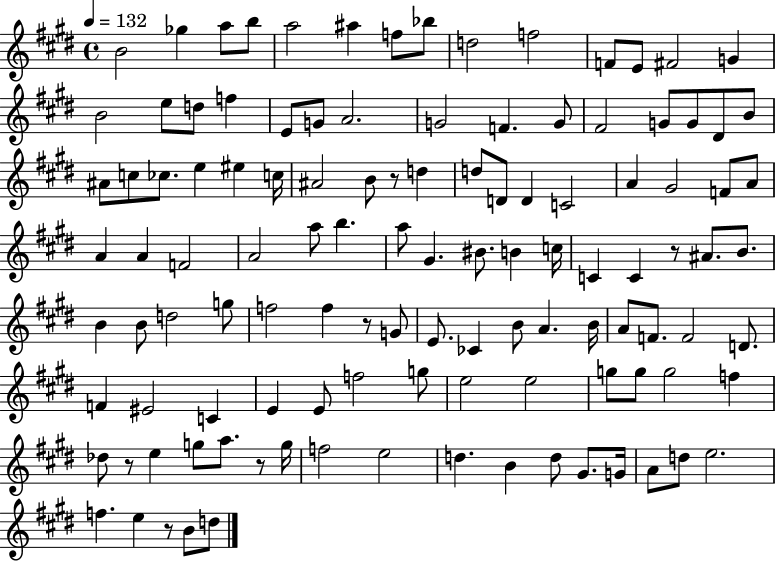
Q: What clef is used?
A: treble